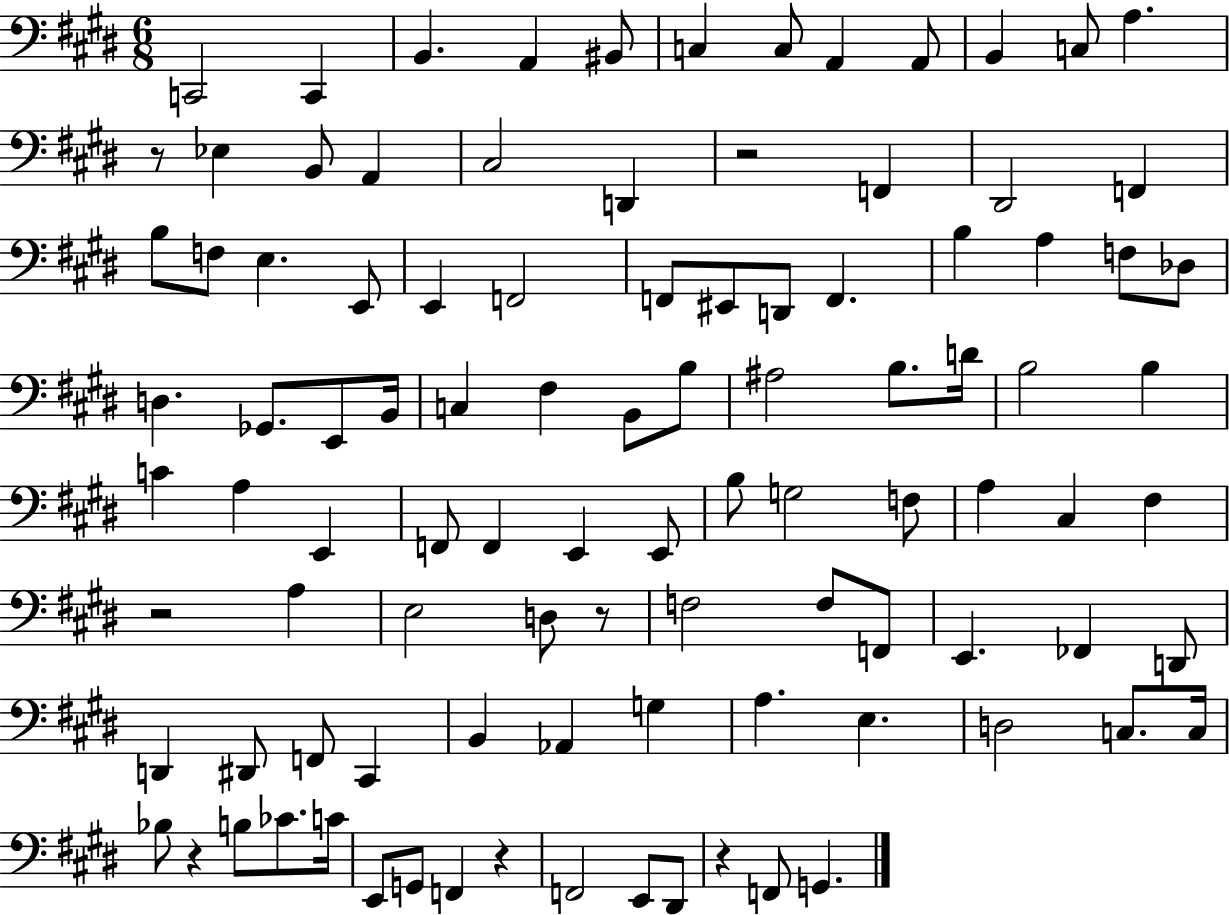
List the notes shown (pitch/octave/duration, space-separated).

C2/h C2/q B2/q. A2/q B#2/e C3/q C3/e A2/q A2/e B2/q C3/e A3/q. R/e Eb3/q B2/e A2/q C#3/h D2/q R/h F2/q D#2/h F2/q B3/e F3/e E3/q. E2/e E2/q F2/h F2/e E#2/e D2/e F2/q. B3/q A3/q F3/e Db3/e D3/q. Gb2/e. E2/e B2/s C3/q F#3/q B2/e B3/e A#3/h B3/e. D4/s B3/h B3/q C4/q A3/q E2/q F2/e F2/q E2/q E2/e B3/e G3/h F3/e A3/q C#3/q F#3/q R/h A3/q E3/h D3/e R/e F3/h F3/e F2/e E2/q. Fb2/q D2/e D2/q D#2/e F2/e C#2/q B2/q Ab2/q G3/q A3/q. E3/q. D3/h C3/e. C3/s Bb3/e R/q B3/e Cb4/e. C4/s E2/e G2/e F2/q R/q F2/h E2/e D#2/e R/q F2/e G2/q.